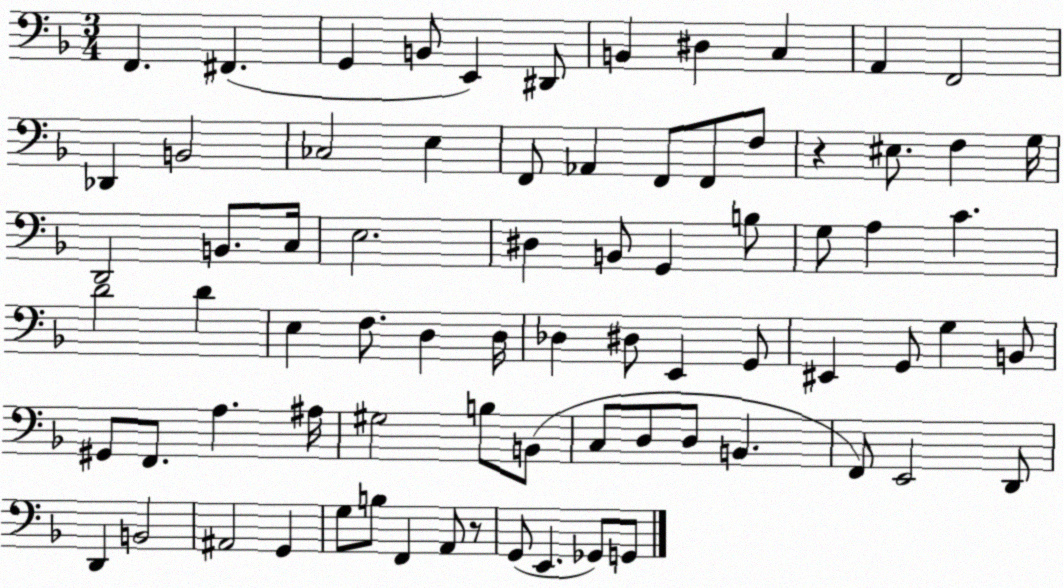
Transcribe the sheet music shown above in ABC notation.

X:1
T:
M:3/4
L:1/8
K:F clef=bass
F,,3 (^F,,3 | G,,2 =B,, E,,2) ^D,, | =B,,2 ^D,2 C,2 | A,,2 F,,4 |
_D,,2 =B,,4 | _C,4 E,2 | F,, _A,,2 F,, F,, F, | z2 ^E,3/2 F,2 G,/2 |
D,,4 =B,,3/2 C,/2 | E,6 | ^D,2 =B,, G,,2 =B, | G, A,2 C3 |
D4 D2 | E,2 F,3/2 D,2 D,/2 | _D,2 ^D, E,,2 G,, | ^E,,2 G,, G,2 =B,, |
^G,, F,,3/2 A,3 ^A,/2 | ^G,4 =B, (=B,, | C, D, D, =B,,3 | F,,) E,,4 D,, |
D,,2 =B,,4 | ^A,,4 G,,2 | G, =B, F,,2 A,, z | (G,, E,,3 _G,,) =G,, |]